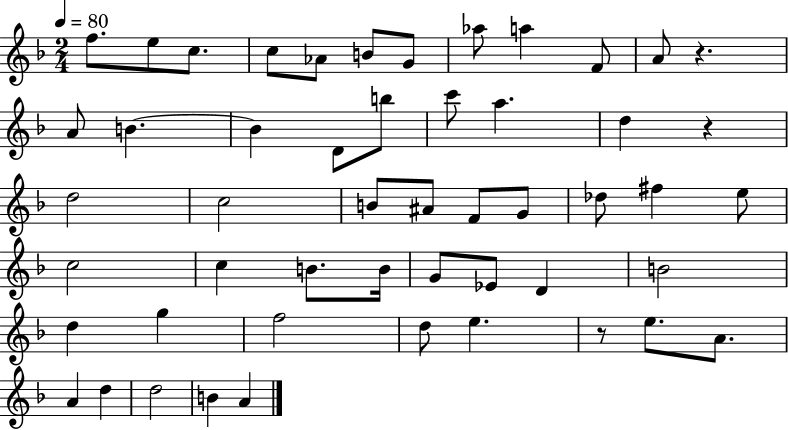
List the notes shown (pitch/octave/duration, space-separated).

F5/e. E5/e C5/e. C5/e Ab4/e B4/e G4/e Ab5/e A5/q F4/e A4/e R/q. A4/e B4/q. B4/q D4/e B5/e C6/e A5/q. D5/q R/q D5/h C5/h B4/e A#4/e F4/e G4/e Db5/e F#5/q E5/e C5/h C5/q B4/e. B4/s G4/e Eb4/e D4/q B4/h D5/q G5/q F5/h D5/e E5/q. R/e E5/e. A4/e. A4/q D5/q D5/h B4/q A4/q